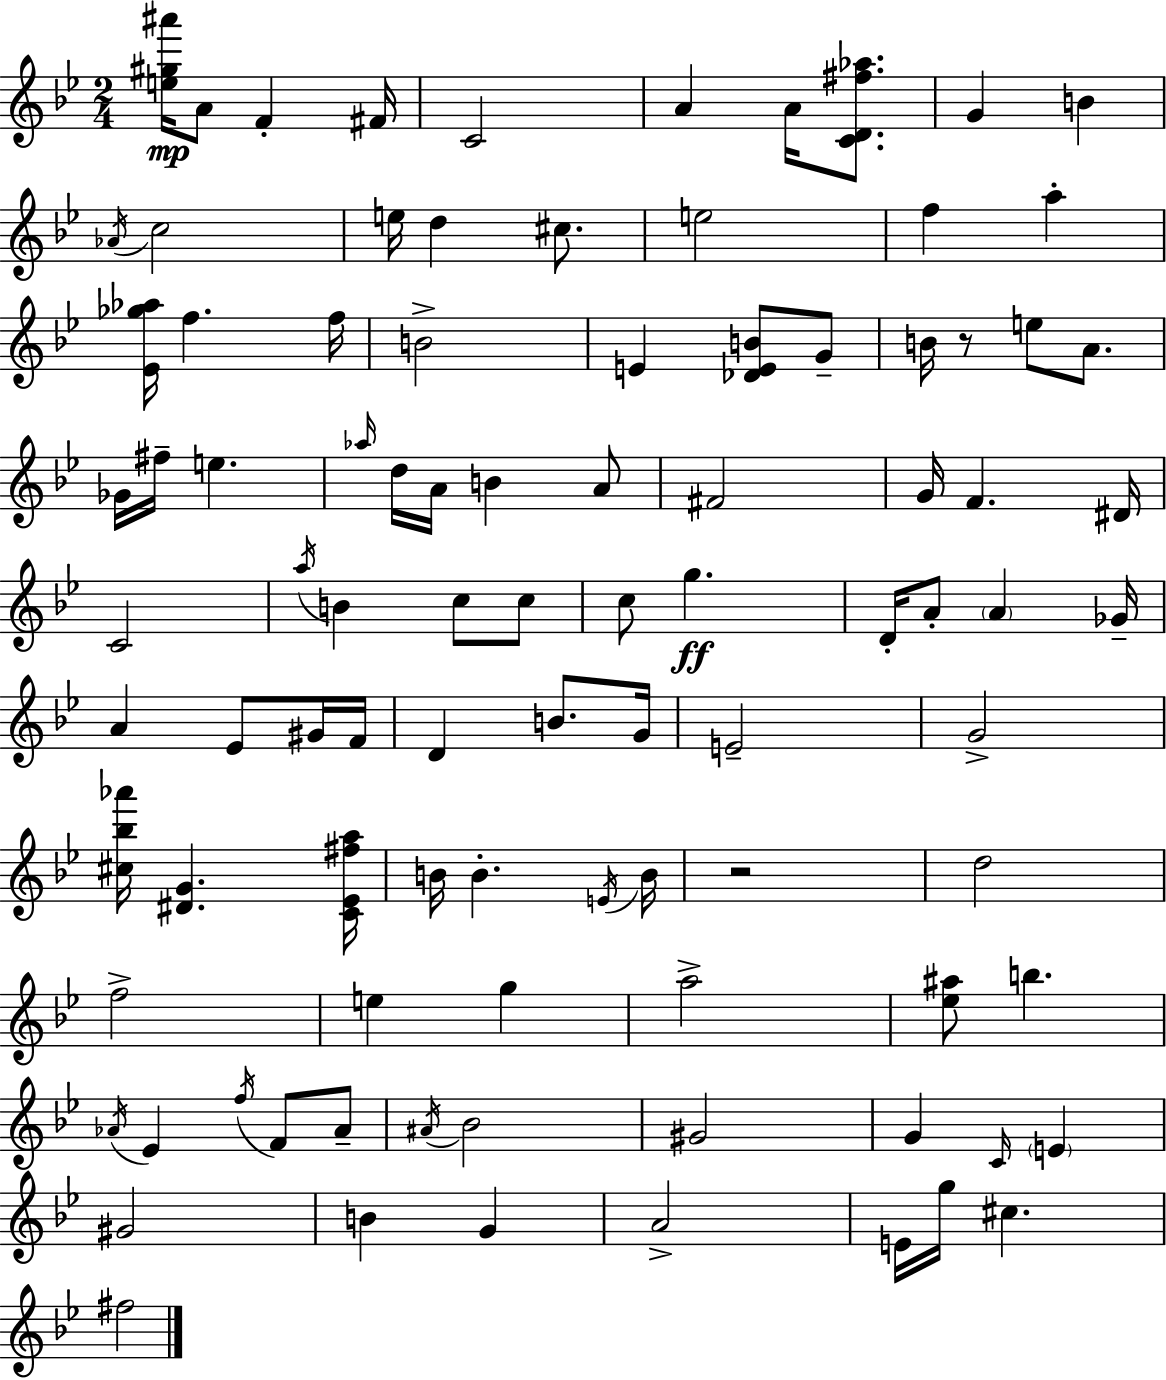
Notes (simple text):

[E5,G#5,A#6]/s A4/e F4/q F#4/s C4/h A4/q A4/s [C4,D4,F#5,Ab5]/e. G4/q B4/q {Ab4/s} C5/h E5/s D5/q C#5/e. E5/h F5/q A5/q [Eb4,Gb5,Ab5]/s F5/q. F5/s B4/h E4/q [Db4,E4,B4]/e G4/e B4/s R/e E5/e A4/e. Gb4/s F#5/s E5/q. {Ab5/s} D5/s A4/s B4/q A4/e F#4/h G4/s F4/q. D#4/s C4/h {A5/s} B4/q C5/e C5/e C5/e G5/q. D4/s A4/e A4/q Gb4/s A4/q Eb4/e G#4/s F4/s D4/q B4/e. G4/s E4/h G4/h [C#5,Bb5,Ab6]/s [D#4,G4]/q. [C4,Eb4,F#5,A5]/s B4/s B4/q. {E4/s} B4/s R/h D5/h F5/h E5/q G5/q A5/h [Eb5,A#5]/e B5/q. {Ab4/s} Eb4/q {F5/s} F4/e Ab4/e {A#4/s} Bb4/h G#4/h G4/q {C4/s} E4/q G#4/h B4/q G4/q A4/h E4/s G5/s C#5/q. F#5/h